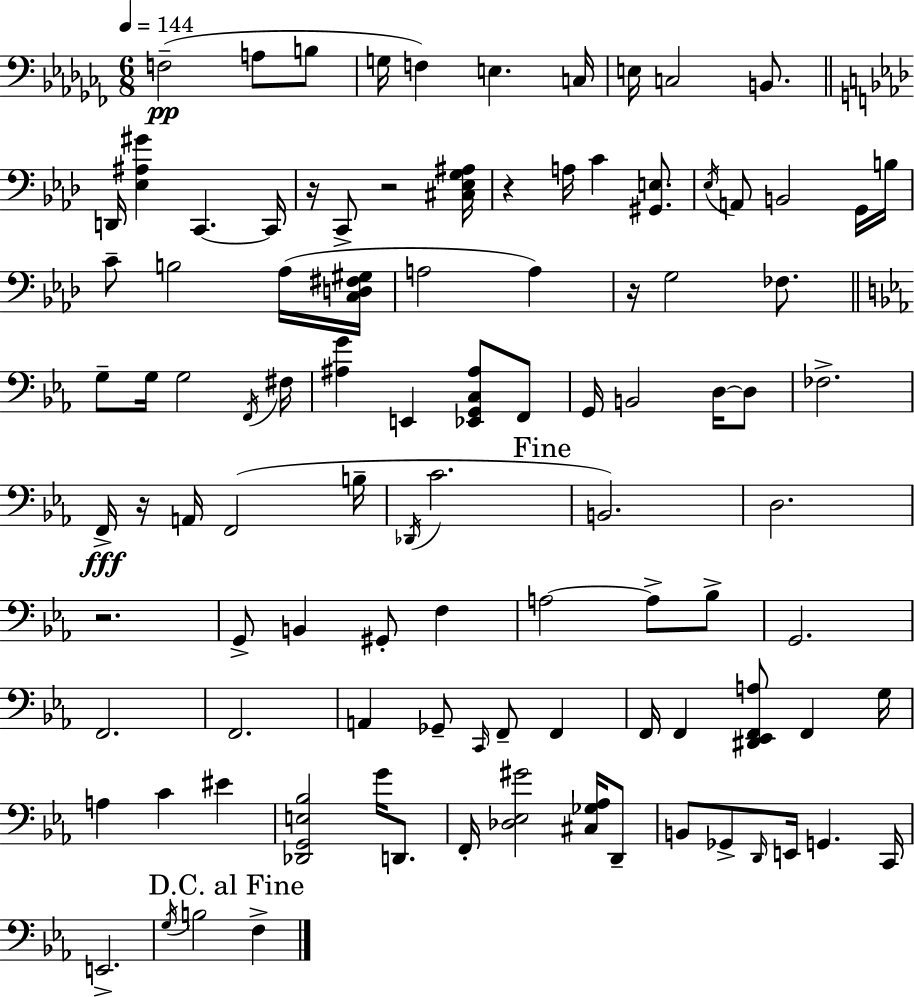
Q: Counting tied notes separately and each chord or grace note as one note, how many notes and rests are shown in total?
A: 100